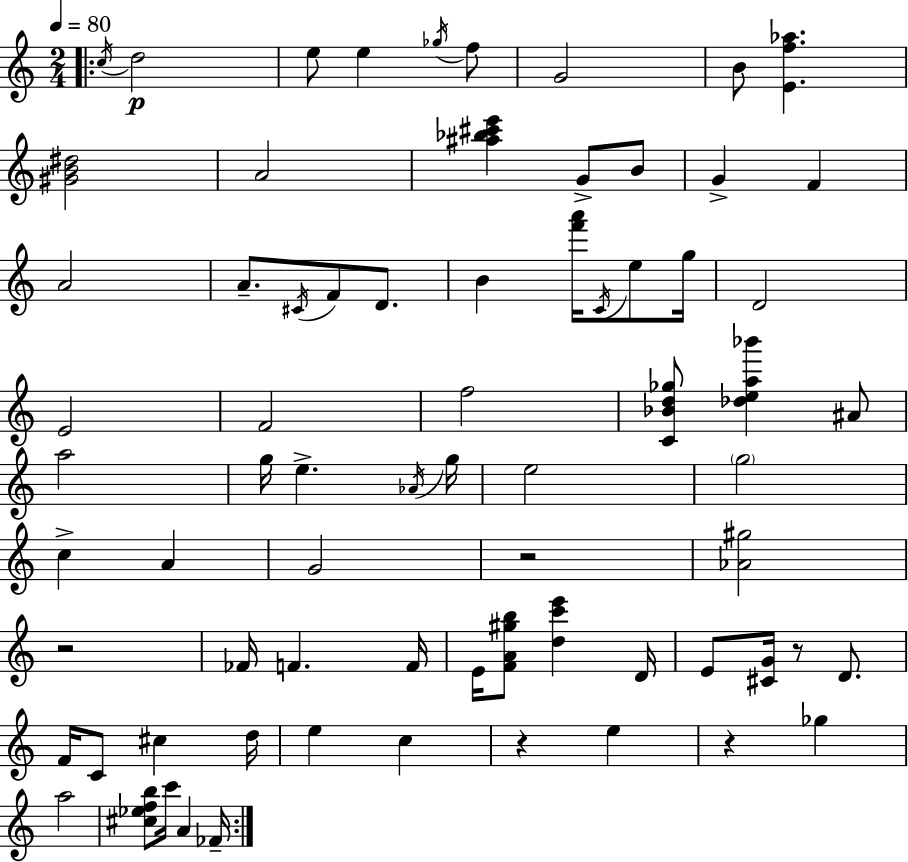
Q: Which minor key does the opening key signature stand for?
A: A minor